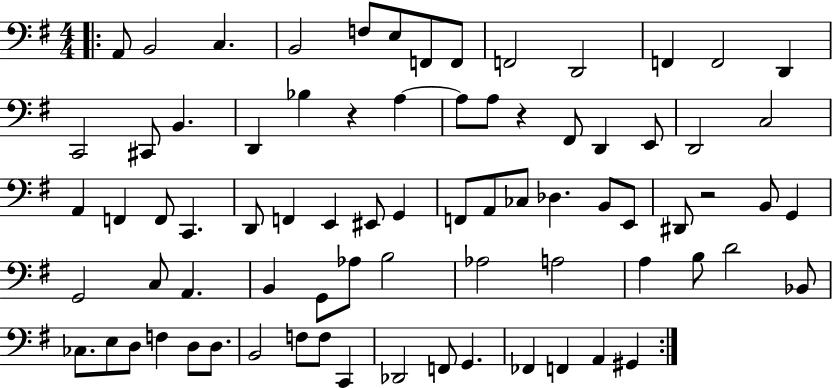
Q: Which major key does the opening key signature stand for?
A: G major